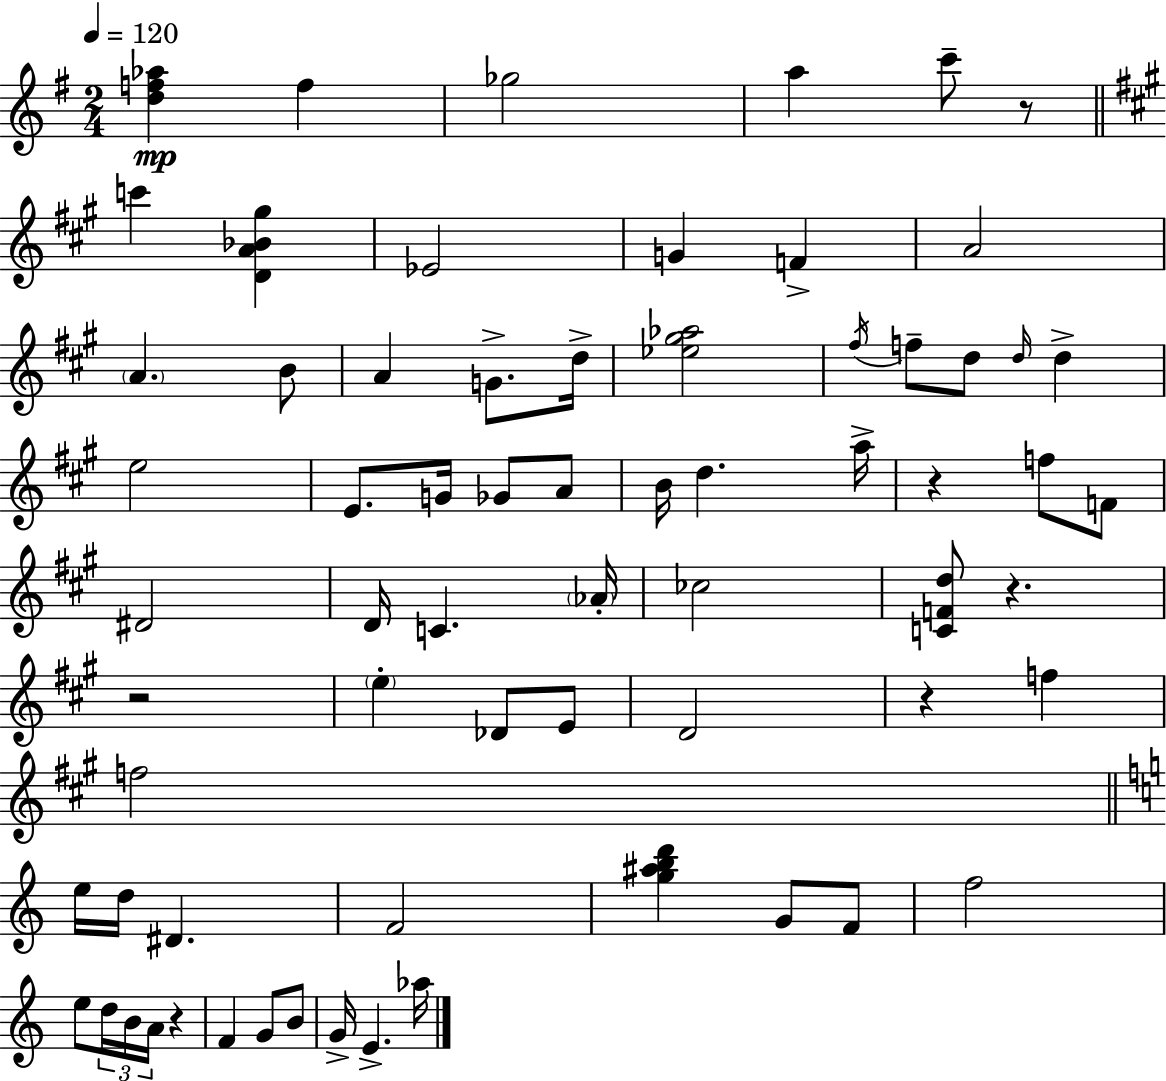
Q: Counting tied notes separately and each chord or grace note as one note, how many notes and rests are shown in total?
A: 68